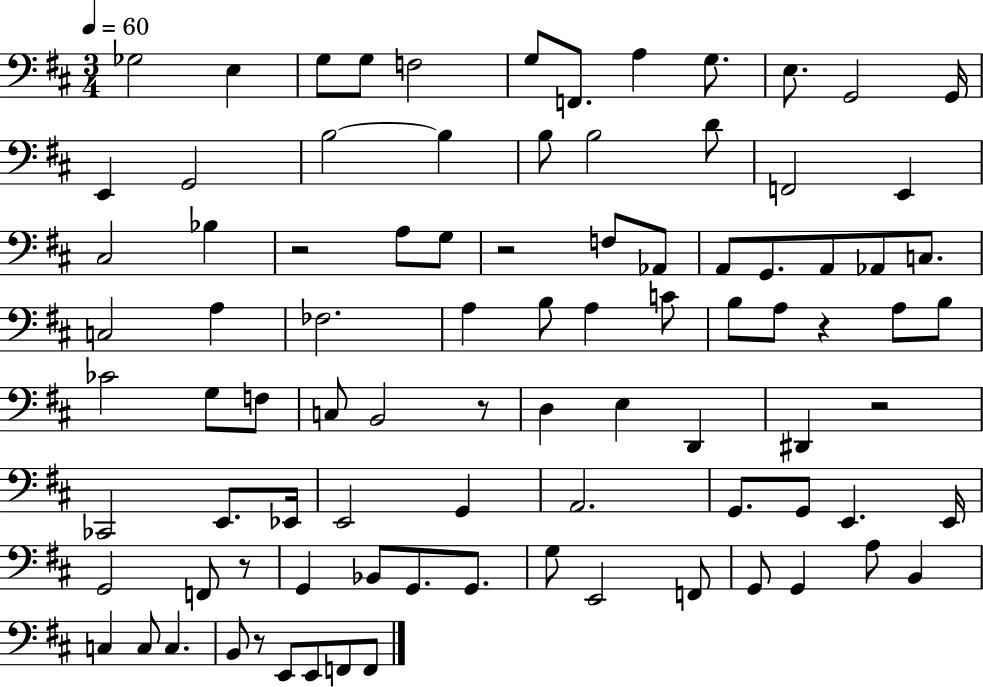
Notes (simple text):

Gb3/h E3/q G3/e G3/e F3/h G3/e F2/e. A3/q G3/e. E3/e. G2/h G2/s E2/q G2/h B3/h B3/q B3/e B3/h D4/e F2/h E2/q C#3/h Bb3/q R/h A3/e G3/e R/h F3/e Ab2/e A2/e G2/e. A2/e Ab2/e C3/e. C3/h A3/q Fb3/h. A3/q B3/e A3/q C4/e B3/e A3/e R/q A3/e B3/e Cb4/h G3/e F3/e C3/e B2/h R/e D3/q E3/q D2/q D#2/q R/h Cb2/h E2/e. Eb2/s E2/h G2/q A2/h. G2/e. G2/e E2/q. E2/s G2/h F2/e R/e G2/q Bb2/e G2/e. G2/e. G3/e E2/h F2/e G2/e G2/q A3/e B2/q C3/q C3/e C3/q. B2/e R/e E2/e E2/e F2/e F2/e